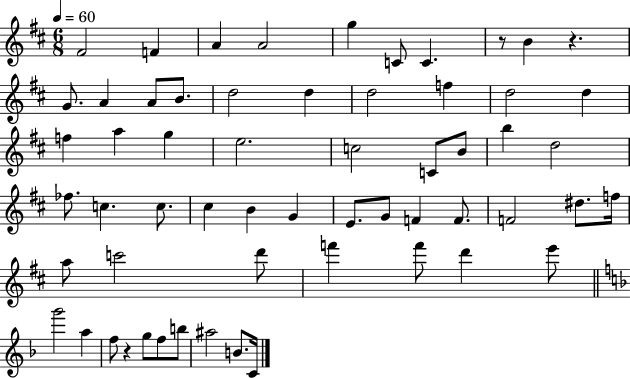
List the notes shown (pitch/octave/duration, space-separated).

F#4/h F4/q A4/q A4/h G5/q C4/e C4/q. R/e B4/q R/q. G4/e. A4/q A4/e B4/e. D5/h D5/q D5/h F5/q D5/h D5/q F5/q A5/q G5/q E5/h. C5/h C4/e B4/e B5/q D5/h Fb5/e. C5/q. C5/e. C#5/q B4/q G4/q E4/e. G4/e F4/q F4/e. F4/h D#5/e. F5/s A5/e C6/h D6/e F6/q F6/e D6/q E6/e G6/h A5/q F5/e R/q G5/e F5/e B5/e A#5/h B4/e. C4/s